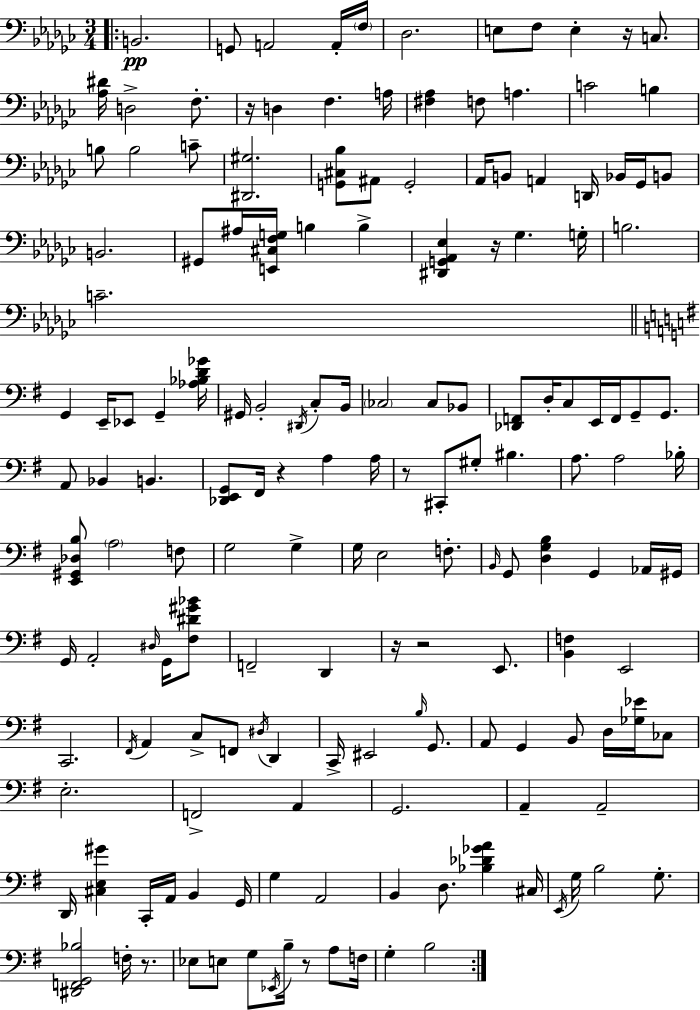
B2/h. G2/e A2/h A2/s F3/s Db3/h. E3/e F3/e E3/q R/s C3/e. [Ab3,D#4]/s D3/h F3/e. R/s D3/q F3/q. A3/s [F#3,Ab3]/q F3/e A3/q. C4/h B3/q B3/e B3/h C4/e [D#2,G#3]/h. [G2,C#3,Bb3]/e A#2/e G2/h Ab2/s B2/e A2/q D2/s Bb2/s Gb2/s B2/e B2/h. G#2/e A#3/s [E2,C#3,F3,G3]/s B3/q B3/q [D#2,G2,Ab2,Eb3]/q R/s Gb3/q. G3/s B3/h. C4/h. G2/q E2/s Eb2/e G2/q [Ab3,Bb3,D4,Gb4]/s G#2/s B2/h {D#2/s} C3/e B2/s Cb3/h Cb3/e Bb2/e [Db2,F2]/e D3/s C3/e E2/s F2/s G2/e G2/e. A2/e Bb2/q B2/q. [Db2,E2,G2]/e F#2/s R/q A3/q A3/s R/e C#2/e G#3/e B#3/q. A3/e. A3/h Bb3/s [E2,G#2,Db3,B3]/e A3/h F3/e G3/h G3/q G3/s E3/h F3/e. {B2/s} G2/e [D3,G3,B3]/q G2/q Ab2/s G#2/s G2/s A2/h {D#3/s} G2/s [F#3,D#4,G#4,Bb4]/e F2/h D2/q R/s R/h E2/e. [B2,F3]/q E2/h C2/h. {F#2/s} A2/q C3/e F2/e {D#3/s} D2/q C2/s E#2/h {B3/s} G2/e. A2/e G2/q B2/e D3/s [Gb3,Eb4]/s Cb3/e E3/h. F2/h A2/q G2/h. A2/q A2/h D2/s [C#3,E3,G#4]/q C2/s A2/s B2/q G2/s G3/q A2/h B2/q D3/e. [Bb3,Db4,Gb4,A4]/q C#3/s {E2/s} G3/s B3/h G3/e. [D#2,F2,G2,Bb3]/h F3/s R/e. Eb3/e E3/e G3/e {Eb2/s} B3/s R/e A3/e F3/s G3/q B3/h